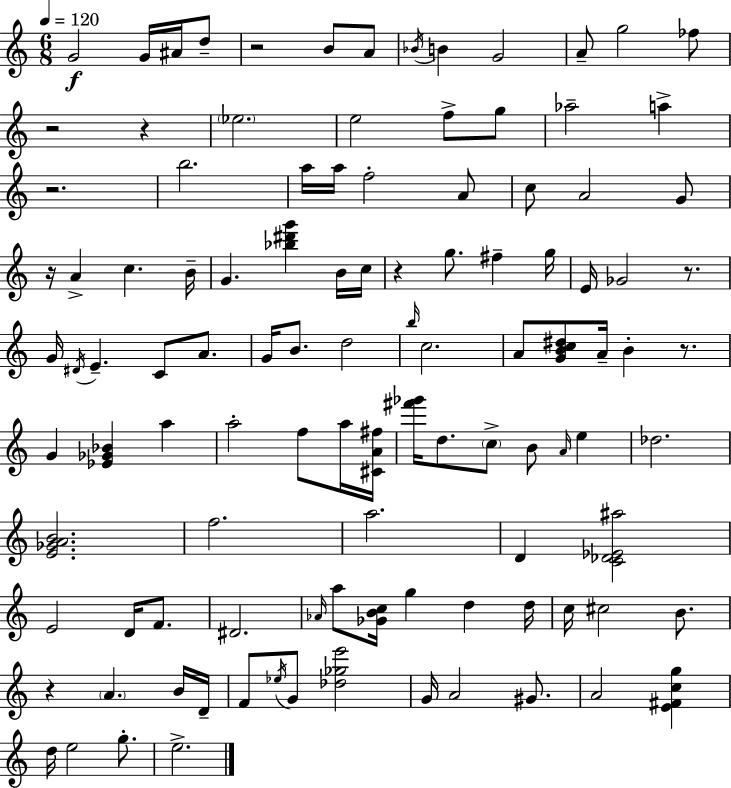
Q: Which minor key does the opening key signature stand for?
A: A minor